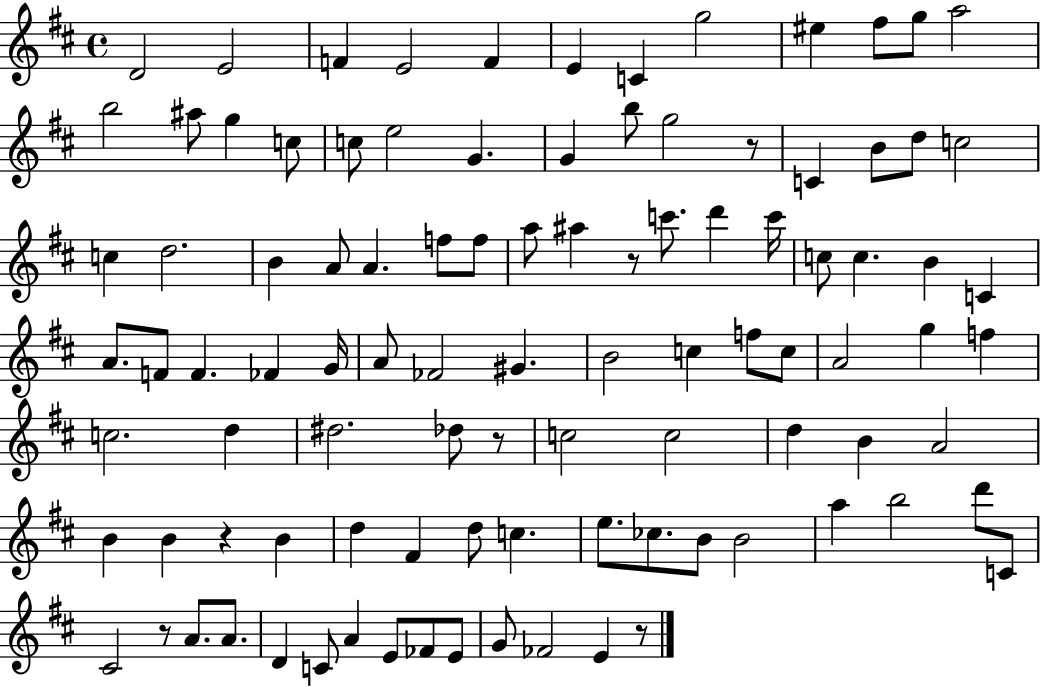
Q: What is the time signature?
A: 4/4